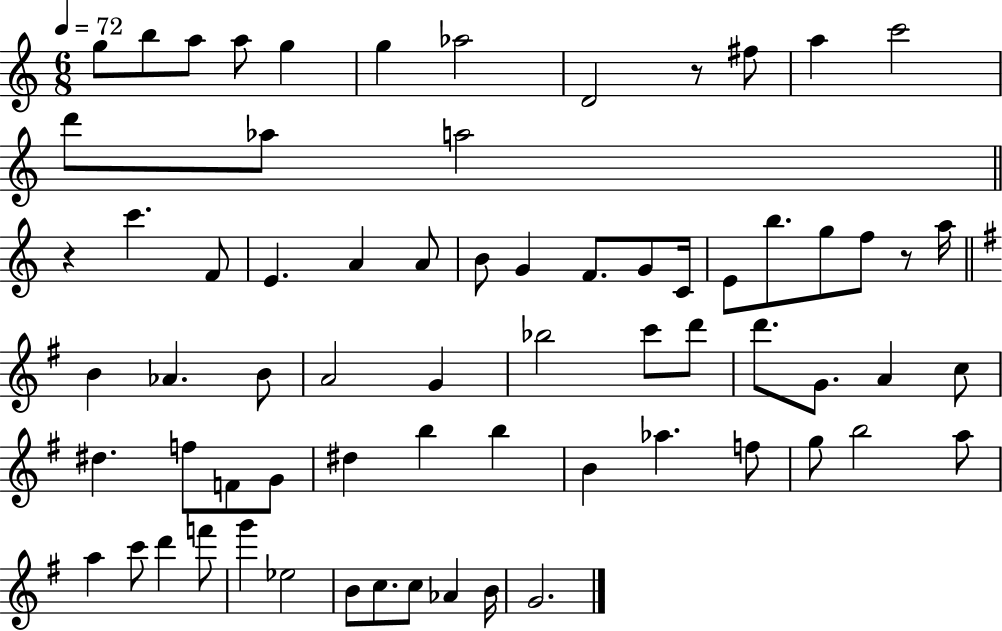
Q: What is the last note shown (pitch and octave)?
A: G4